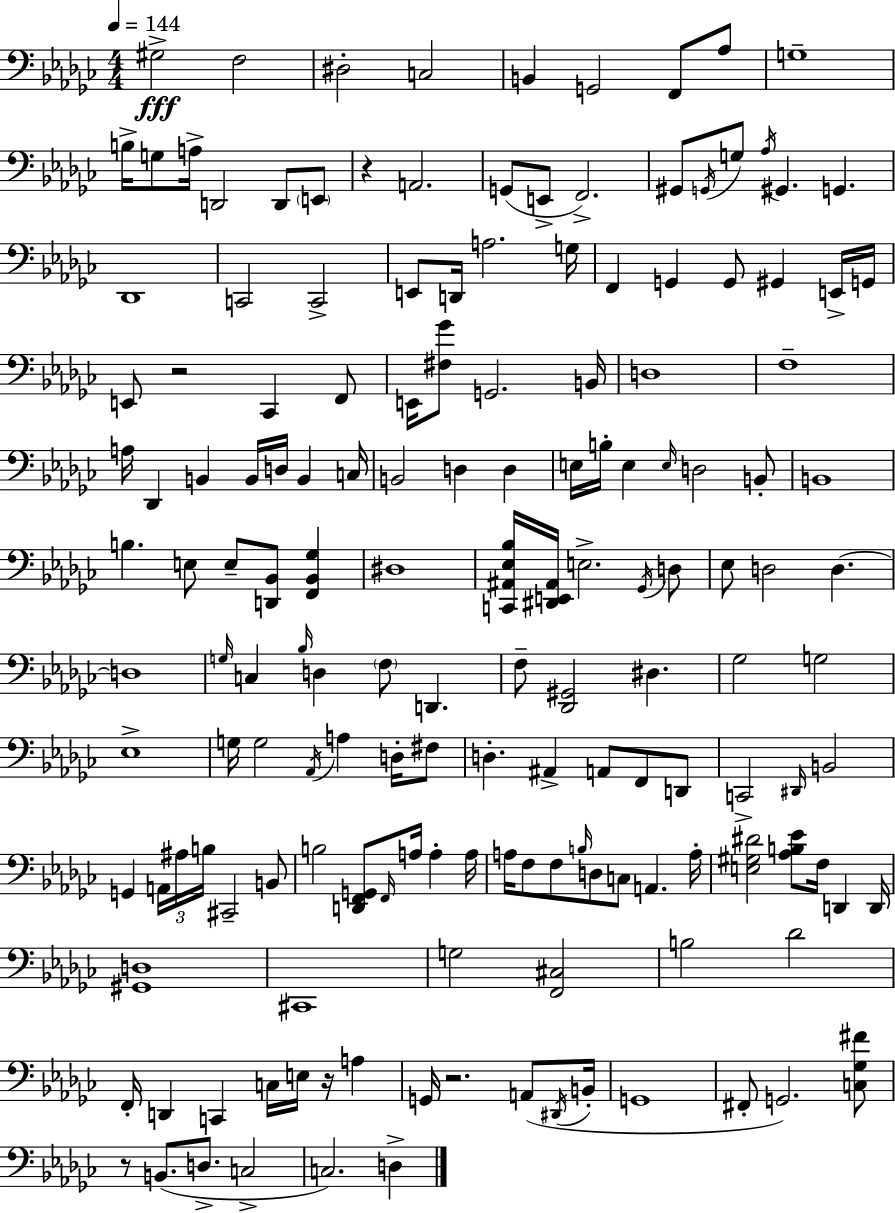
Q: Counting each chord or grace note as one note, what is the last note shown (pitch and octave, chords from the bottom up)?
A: D3